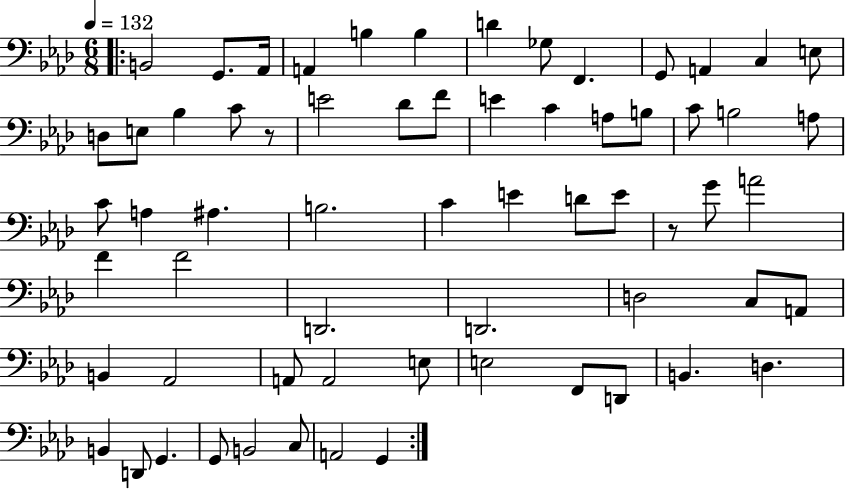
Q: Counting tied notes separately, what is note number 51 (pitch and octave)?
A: F2